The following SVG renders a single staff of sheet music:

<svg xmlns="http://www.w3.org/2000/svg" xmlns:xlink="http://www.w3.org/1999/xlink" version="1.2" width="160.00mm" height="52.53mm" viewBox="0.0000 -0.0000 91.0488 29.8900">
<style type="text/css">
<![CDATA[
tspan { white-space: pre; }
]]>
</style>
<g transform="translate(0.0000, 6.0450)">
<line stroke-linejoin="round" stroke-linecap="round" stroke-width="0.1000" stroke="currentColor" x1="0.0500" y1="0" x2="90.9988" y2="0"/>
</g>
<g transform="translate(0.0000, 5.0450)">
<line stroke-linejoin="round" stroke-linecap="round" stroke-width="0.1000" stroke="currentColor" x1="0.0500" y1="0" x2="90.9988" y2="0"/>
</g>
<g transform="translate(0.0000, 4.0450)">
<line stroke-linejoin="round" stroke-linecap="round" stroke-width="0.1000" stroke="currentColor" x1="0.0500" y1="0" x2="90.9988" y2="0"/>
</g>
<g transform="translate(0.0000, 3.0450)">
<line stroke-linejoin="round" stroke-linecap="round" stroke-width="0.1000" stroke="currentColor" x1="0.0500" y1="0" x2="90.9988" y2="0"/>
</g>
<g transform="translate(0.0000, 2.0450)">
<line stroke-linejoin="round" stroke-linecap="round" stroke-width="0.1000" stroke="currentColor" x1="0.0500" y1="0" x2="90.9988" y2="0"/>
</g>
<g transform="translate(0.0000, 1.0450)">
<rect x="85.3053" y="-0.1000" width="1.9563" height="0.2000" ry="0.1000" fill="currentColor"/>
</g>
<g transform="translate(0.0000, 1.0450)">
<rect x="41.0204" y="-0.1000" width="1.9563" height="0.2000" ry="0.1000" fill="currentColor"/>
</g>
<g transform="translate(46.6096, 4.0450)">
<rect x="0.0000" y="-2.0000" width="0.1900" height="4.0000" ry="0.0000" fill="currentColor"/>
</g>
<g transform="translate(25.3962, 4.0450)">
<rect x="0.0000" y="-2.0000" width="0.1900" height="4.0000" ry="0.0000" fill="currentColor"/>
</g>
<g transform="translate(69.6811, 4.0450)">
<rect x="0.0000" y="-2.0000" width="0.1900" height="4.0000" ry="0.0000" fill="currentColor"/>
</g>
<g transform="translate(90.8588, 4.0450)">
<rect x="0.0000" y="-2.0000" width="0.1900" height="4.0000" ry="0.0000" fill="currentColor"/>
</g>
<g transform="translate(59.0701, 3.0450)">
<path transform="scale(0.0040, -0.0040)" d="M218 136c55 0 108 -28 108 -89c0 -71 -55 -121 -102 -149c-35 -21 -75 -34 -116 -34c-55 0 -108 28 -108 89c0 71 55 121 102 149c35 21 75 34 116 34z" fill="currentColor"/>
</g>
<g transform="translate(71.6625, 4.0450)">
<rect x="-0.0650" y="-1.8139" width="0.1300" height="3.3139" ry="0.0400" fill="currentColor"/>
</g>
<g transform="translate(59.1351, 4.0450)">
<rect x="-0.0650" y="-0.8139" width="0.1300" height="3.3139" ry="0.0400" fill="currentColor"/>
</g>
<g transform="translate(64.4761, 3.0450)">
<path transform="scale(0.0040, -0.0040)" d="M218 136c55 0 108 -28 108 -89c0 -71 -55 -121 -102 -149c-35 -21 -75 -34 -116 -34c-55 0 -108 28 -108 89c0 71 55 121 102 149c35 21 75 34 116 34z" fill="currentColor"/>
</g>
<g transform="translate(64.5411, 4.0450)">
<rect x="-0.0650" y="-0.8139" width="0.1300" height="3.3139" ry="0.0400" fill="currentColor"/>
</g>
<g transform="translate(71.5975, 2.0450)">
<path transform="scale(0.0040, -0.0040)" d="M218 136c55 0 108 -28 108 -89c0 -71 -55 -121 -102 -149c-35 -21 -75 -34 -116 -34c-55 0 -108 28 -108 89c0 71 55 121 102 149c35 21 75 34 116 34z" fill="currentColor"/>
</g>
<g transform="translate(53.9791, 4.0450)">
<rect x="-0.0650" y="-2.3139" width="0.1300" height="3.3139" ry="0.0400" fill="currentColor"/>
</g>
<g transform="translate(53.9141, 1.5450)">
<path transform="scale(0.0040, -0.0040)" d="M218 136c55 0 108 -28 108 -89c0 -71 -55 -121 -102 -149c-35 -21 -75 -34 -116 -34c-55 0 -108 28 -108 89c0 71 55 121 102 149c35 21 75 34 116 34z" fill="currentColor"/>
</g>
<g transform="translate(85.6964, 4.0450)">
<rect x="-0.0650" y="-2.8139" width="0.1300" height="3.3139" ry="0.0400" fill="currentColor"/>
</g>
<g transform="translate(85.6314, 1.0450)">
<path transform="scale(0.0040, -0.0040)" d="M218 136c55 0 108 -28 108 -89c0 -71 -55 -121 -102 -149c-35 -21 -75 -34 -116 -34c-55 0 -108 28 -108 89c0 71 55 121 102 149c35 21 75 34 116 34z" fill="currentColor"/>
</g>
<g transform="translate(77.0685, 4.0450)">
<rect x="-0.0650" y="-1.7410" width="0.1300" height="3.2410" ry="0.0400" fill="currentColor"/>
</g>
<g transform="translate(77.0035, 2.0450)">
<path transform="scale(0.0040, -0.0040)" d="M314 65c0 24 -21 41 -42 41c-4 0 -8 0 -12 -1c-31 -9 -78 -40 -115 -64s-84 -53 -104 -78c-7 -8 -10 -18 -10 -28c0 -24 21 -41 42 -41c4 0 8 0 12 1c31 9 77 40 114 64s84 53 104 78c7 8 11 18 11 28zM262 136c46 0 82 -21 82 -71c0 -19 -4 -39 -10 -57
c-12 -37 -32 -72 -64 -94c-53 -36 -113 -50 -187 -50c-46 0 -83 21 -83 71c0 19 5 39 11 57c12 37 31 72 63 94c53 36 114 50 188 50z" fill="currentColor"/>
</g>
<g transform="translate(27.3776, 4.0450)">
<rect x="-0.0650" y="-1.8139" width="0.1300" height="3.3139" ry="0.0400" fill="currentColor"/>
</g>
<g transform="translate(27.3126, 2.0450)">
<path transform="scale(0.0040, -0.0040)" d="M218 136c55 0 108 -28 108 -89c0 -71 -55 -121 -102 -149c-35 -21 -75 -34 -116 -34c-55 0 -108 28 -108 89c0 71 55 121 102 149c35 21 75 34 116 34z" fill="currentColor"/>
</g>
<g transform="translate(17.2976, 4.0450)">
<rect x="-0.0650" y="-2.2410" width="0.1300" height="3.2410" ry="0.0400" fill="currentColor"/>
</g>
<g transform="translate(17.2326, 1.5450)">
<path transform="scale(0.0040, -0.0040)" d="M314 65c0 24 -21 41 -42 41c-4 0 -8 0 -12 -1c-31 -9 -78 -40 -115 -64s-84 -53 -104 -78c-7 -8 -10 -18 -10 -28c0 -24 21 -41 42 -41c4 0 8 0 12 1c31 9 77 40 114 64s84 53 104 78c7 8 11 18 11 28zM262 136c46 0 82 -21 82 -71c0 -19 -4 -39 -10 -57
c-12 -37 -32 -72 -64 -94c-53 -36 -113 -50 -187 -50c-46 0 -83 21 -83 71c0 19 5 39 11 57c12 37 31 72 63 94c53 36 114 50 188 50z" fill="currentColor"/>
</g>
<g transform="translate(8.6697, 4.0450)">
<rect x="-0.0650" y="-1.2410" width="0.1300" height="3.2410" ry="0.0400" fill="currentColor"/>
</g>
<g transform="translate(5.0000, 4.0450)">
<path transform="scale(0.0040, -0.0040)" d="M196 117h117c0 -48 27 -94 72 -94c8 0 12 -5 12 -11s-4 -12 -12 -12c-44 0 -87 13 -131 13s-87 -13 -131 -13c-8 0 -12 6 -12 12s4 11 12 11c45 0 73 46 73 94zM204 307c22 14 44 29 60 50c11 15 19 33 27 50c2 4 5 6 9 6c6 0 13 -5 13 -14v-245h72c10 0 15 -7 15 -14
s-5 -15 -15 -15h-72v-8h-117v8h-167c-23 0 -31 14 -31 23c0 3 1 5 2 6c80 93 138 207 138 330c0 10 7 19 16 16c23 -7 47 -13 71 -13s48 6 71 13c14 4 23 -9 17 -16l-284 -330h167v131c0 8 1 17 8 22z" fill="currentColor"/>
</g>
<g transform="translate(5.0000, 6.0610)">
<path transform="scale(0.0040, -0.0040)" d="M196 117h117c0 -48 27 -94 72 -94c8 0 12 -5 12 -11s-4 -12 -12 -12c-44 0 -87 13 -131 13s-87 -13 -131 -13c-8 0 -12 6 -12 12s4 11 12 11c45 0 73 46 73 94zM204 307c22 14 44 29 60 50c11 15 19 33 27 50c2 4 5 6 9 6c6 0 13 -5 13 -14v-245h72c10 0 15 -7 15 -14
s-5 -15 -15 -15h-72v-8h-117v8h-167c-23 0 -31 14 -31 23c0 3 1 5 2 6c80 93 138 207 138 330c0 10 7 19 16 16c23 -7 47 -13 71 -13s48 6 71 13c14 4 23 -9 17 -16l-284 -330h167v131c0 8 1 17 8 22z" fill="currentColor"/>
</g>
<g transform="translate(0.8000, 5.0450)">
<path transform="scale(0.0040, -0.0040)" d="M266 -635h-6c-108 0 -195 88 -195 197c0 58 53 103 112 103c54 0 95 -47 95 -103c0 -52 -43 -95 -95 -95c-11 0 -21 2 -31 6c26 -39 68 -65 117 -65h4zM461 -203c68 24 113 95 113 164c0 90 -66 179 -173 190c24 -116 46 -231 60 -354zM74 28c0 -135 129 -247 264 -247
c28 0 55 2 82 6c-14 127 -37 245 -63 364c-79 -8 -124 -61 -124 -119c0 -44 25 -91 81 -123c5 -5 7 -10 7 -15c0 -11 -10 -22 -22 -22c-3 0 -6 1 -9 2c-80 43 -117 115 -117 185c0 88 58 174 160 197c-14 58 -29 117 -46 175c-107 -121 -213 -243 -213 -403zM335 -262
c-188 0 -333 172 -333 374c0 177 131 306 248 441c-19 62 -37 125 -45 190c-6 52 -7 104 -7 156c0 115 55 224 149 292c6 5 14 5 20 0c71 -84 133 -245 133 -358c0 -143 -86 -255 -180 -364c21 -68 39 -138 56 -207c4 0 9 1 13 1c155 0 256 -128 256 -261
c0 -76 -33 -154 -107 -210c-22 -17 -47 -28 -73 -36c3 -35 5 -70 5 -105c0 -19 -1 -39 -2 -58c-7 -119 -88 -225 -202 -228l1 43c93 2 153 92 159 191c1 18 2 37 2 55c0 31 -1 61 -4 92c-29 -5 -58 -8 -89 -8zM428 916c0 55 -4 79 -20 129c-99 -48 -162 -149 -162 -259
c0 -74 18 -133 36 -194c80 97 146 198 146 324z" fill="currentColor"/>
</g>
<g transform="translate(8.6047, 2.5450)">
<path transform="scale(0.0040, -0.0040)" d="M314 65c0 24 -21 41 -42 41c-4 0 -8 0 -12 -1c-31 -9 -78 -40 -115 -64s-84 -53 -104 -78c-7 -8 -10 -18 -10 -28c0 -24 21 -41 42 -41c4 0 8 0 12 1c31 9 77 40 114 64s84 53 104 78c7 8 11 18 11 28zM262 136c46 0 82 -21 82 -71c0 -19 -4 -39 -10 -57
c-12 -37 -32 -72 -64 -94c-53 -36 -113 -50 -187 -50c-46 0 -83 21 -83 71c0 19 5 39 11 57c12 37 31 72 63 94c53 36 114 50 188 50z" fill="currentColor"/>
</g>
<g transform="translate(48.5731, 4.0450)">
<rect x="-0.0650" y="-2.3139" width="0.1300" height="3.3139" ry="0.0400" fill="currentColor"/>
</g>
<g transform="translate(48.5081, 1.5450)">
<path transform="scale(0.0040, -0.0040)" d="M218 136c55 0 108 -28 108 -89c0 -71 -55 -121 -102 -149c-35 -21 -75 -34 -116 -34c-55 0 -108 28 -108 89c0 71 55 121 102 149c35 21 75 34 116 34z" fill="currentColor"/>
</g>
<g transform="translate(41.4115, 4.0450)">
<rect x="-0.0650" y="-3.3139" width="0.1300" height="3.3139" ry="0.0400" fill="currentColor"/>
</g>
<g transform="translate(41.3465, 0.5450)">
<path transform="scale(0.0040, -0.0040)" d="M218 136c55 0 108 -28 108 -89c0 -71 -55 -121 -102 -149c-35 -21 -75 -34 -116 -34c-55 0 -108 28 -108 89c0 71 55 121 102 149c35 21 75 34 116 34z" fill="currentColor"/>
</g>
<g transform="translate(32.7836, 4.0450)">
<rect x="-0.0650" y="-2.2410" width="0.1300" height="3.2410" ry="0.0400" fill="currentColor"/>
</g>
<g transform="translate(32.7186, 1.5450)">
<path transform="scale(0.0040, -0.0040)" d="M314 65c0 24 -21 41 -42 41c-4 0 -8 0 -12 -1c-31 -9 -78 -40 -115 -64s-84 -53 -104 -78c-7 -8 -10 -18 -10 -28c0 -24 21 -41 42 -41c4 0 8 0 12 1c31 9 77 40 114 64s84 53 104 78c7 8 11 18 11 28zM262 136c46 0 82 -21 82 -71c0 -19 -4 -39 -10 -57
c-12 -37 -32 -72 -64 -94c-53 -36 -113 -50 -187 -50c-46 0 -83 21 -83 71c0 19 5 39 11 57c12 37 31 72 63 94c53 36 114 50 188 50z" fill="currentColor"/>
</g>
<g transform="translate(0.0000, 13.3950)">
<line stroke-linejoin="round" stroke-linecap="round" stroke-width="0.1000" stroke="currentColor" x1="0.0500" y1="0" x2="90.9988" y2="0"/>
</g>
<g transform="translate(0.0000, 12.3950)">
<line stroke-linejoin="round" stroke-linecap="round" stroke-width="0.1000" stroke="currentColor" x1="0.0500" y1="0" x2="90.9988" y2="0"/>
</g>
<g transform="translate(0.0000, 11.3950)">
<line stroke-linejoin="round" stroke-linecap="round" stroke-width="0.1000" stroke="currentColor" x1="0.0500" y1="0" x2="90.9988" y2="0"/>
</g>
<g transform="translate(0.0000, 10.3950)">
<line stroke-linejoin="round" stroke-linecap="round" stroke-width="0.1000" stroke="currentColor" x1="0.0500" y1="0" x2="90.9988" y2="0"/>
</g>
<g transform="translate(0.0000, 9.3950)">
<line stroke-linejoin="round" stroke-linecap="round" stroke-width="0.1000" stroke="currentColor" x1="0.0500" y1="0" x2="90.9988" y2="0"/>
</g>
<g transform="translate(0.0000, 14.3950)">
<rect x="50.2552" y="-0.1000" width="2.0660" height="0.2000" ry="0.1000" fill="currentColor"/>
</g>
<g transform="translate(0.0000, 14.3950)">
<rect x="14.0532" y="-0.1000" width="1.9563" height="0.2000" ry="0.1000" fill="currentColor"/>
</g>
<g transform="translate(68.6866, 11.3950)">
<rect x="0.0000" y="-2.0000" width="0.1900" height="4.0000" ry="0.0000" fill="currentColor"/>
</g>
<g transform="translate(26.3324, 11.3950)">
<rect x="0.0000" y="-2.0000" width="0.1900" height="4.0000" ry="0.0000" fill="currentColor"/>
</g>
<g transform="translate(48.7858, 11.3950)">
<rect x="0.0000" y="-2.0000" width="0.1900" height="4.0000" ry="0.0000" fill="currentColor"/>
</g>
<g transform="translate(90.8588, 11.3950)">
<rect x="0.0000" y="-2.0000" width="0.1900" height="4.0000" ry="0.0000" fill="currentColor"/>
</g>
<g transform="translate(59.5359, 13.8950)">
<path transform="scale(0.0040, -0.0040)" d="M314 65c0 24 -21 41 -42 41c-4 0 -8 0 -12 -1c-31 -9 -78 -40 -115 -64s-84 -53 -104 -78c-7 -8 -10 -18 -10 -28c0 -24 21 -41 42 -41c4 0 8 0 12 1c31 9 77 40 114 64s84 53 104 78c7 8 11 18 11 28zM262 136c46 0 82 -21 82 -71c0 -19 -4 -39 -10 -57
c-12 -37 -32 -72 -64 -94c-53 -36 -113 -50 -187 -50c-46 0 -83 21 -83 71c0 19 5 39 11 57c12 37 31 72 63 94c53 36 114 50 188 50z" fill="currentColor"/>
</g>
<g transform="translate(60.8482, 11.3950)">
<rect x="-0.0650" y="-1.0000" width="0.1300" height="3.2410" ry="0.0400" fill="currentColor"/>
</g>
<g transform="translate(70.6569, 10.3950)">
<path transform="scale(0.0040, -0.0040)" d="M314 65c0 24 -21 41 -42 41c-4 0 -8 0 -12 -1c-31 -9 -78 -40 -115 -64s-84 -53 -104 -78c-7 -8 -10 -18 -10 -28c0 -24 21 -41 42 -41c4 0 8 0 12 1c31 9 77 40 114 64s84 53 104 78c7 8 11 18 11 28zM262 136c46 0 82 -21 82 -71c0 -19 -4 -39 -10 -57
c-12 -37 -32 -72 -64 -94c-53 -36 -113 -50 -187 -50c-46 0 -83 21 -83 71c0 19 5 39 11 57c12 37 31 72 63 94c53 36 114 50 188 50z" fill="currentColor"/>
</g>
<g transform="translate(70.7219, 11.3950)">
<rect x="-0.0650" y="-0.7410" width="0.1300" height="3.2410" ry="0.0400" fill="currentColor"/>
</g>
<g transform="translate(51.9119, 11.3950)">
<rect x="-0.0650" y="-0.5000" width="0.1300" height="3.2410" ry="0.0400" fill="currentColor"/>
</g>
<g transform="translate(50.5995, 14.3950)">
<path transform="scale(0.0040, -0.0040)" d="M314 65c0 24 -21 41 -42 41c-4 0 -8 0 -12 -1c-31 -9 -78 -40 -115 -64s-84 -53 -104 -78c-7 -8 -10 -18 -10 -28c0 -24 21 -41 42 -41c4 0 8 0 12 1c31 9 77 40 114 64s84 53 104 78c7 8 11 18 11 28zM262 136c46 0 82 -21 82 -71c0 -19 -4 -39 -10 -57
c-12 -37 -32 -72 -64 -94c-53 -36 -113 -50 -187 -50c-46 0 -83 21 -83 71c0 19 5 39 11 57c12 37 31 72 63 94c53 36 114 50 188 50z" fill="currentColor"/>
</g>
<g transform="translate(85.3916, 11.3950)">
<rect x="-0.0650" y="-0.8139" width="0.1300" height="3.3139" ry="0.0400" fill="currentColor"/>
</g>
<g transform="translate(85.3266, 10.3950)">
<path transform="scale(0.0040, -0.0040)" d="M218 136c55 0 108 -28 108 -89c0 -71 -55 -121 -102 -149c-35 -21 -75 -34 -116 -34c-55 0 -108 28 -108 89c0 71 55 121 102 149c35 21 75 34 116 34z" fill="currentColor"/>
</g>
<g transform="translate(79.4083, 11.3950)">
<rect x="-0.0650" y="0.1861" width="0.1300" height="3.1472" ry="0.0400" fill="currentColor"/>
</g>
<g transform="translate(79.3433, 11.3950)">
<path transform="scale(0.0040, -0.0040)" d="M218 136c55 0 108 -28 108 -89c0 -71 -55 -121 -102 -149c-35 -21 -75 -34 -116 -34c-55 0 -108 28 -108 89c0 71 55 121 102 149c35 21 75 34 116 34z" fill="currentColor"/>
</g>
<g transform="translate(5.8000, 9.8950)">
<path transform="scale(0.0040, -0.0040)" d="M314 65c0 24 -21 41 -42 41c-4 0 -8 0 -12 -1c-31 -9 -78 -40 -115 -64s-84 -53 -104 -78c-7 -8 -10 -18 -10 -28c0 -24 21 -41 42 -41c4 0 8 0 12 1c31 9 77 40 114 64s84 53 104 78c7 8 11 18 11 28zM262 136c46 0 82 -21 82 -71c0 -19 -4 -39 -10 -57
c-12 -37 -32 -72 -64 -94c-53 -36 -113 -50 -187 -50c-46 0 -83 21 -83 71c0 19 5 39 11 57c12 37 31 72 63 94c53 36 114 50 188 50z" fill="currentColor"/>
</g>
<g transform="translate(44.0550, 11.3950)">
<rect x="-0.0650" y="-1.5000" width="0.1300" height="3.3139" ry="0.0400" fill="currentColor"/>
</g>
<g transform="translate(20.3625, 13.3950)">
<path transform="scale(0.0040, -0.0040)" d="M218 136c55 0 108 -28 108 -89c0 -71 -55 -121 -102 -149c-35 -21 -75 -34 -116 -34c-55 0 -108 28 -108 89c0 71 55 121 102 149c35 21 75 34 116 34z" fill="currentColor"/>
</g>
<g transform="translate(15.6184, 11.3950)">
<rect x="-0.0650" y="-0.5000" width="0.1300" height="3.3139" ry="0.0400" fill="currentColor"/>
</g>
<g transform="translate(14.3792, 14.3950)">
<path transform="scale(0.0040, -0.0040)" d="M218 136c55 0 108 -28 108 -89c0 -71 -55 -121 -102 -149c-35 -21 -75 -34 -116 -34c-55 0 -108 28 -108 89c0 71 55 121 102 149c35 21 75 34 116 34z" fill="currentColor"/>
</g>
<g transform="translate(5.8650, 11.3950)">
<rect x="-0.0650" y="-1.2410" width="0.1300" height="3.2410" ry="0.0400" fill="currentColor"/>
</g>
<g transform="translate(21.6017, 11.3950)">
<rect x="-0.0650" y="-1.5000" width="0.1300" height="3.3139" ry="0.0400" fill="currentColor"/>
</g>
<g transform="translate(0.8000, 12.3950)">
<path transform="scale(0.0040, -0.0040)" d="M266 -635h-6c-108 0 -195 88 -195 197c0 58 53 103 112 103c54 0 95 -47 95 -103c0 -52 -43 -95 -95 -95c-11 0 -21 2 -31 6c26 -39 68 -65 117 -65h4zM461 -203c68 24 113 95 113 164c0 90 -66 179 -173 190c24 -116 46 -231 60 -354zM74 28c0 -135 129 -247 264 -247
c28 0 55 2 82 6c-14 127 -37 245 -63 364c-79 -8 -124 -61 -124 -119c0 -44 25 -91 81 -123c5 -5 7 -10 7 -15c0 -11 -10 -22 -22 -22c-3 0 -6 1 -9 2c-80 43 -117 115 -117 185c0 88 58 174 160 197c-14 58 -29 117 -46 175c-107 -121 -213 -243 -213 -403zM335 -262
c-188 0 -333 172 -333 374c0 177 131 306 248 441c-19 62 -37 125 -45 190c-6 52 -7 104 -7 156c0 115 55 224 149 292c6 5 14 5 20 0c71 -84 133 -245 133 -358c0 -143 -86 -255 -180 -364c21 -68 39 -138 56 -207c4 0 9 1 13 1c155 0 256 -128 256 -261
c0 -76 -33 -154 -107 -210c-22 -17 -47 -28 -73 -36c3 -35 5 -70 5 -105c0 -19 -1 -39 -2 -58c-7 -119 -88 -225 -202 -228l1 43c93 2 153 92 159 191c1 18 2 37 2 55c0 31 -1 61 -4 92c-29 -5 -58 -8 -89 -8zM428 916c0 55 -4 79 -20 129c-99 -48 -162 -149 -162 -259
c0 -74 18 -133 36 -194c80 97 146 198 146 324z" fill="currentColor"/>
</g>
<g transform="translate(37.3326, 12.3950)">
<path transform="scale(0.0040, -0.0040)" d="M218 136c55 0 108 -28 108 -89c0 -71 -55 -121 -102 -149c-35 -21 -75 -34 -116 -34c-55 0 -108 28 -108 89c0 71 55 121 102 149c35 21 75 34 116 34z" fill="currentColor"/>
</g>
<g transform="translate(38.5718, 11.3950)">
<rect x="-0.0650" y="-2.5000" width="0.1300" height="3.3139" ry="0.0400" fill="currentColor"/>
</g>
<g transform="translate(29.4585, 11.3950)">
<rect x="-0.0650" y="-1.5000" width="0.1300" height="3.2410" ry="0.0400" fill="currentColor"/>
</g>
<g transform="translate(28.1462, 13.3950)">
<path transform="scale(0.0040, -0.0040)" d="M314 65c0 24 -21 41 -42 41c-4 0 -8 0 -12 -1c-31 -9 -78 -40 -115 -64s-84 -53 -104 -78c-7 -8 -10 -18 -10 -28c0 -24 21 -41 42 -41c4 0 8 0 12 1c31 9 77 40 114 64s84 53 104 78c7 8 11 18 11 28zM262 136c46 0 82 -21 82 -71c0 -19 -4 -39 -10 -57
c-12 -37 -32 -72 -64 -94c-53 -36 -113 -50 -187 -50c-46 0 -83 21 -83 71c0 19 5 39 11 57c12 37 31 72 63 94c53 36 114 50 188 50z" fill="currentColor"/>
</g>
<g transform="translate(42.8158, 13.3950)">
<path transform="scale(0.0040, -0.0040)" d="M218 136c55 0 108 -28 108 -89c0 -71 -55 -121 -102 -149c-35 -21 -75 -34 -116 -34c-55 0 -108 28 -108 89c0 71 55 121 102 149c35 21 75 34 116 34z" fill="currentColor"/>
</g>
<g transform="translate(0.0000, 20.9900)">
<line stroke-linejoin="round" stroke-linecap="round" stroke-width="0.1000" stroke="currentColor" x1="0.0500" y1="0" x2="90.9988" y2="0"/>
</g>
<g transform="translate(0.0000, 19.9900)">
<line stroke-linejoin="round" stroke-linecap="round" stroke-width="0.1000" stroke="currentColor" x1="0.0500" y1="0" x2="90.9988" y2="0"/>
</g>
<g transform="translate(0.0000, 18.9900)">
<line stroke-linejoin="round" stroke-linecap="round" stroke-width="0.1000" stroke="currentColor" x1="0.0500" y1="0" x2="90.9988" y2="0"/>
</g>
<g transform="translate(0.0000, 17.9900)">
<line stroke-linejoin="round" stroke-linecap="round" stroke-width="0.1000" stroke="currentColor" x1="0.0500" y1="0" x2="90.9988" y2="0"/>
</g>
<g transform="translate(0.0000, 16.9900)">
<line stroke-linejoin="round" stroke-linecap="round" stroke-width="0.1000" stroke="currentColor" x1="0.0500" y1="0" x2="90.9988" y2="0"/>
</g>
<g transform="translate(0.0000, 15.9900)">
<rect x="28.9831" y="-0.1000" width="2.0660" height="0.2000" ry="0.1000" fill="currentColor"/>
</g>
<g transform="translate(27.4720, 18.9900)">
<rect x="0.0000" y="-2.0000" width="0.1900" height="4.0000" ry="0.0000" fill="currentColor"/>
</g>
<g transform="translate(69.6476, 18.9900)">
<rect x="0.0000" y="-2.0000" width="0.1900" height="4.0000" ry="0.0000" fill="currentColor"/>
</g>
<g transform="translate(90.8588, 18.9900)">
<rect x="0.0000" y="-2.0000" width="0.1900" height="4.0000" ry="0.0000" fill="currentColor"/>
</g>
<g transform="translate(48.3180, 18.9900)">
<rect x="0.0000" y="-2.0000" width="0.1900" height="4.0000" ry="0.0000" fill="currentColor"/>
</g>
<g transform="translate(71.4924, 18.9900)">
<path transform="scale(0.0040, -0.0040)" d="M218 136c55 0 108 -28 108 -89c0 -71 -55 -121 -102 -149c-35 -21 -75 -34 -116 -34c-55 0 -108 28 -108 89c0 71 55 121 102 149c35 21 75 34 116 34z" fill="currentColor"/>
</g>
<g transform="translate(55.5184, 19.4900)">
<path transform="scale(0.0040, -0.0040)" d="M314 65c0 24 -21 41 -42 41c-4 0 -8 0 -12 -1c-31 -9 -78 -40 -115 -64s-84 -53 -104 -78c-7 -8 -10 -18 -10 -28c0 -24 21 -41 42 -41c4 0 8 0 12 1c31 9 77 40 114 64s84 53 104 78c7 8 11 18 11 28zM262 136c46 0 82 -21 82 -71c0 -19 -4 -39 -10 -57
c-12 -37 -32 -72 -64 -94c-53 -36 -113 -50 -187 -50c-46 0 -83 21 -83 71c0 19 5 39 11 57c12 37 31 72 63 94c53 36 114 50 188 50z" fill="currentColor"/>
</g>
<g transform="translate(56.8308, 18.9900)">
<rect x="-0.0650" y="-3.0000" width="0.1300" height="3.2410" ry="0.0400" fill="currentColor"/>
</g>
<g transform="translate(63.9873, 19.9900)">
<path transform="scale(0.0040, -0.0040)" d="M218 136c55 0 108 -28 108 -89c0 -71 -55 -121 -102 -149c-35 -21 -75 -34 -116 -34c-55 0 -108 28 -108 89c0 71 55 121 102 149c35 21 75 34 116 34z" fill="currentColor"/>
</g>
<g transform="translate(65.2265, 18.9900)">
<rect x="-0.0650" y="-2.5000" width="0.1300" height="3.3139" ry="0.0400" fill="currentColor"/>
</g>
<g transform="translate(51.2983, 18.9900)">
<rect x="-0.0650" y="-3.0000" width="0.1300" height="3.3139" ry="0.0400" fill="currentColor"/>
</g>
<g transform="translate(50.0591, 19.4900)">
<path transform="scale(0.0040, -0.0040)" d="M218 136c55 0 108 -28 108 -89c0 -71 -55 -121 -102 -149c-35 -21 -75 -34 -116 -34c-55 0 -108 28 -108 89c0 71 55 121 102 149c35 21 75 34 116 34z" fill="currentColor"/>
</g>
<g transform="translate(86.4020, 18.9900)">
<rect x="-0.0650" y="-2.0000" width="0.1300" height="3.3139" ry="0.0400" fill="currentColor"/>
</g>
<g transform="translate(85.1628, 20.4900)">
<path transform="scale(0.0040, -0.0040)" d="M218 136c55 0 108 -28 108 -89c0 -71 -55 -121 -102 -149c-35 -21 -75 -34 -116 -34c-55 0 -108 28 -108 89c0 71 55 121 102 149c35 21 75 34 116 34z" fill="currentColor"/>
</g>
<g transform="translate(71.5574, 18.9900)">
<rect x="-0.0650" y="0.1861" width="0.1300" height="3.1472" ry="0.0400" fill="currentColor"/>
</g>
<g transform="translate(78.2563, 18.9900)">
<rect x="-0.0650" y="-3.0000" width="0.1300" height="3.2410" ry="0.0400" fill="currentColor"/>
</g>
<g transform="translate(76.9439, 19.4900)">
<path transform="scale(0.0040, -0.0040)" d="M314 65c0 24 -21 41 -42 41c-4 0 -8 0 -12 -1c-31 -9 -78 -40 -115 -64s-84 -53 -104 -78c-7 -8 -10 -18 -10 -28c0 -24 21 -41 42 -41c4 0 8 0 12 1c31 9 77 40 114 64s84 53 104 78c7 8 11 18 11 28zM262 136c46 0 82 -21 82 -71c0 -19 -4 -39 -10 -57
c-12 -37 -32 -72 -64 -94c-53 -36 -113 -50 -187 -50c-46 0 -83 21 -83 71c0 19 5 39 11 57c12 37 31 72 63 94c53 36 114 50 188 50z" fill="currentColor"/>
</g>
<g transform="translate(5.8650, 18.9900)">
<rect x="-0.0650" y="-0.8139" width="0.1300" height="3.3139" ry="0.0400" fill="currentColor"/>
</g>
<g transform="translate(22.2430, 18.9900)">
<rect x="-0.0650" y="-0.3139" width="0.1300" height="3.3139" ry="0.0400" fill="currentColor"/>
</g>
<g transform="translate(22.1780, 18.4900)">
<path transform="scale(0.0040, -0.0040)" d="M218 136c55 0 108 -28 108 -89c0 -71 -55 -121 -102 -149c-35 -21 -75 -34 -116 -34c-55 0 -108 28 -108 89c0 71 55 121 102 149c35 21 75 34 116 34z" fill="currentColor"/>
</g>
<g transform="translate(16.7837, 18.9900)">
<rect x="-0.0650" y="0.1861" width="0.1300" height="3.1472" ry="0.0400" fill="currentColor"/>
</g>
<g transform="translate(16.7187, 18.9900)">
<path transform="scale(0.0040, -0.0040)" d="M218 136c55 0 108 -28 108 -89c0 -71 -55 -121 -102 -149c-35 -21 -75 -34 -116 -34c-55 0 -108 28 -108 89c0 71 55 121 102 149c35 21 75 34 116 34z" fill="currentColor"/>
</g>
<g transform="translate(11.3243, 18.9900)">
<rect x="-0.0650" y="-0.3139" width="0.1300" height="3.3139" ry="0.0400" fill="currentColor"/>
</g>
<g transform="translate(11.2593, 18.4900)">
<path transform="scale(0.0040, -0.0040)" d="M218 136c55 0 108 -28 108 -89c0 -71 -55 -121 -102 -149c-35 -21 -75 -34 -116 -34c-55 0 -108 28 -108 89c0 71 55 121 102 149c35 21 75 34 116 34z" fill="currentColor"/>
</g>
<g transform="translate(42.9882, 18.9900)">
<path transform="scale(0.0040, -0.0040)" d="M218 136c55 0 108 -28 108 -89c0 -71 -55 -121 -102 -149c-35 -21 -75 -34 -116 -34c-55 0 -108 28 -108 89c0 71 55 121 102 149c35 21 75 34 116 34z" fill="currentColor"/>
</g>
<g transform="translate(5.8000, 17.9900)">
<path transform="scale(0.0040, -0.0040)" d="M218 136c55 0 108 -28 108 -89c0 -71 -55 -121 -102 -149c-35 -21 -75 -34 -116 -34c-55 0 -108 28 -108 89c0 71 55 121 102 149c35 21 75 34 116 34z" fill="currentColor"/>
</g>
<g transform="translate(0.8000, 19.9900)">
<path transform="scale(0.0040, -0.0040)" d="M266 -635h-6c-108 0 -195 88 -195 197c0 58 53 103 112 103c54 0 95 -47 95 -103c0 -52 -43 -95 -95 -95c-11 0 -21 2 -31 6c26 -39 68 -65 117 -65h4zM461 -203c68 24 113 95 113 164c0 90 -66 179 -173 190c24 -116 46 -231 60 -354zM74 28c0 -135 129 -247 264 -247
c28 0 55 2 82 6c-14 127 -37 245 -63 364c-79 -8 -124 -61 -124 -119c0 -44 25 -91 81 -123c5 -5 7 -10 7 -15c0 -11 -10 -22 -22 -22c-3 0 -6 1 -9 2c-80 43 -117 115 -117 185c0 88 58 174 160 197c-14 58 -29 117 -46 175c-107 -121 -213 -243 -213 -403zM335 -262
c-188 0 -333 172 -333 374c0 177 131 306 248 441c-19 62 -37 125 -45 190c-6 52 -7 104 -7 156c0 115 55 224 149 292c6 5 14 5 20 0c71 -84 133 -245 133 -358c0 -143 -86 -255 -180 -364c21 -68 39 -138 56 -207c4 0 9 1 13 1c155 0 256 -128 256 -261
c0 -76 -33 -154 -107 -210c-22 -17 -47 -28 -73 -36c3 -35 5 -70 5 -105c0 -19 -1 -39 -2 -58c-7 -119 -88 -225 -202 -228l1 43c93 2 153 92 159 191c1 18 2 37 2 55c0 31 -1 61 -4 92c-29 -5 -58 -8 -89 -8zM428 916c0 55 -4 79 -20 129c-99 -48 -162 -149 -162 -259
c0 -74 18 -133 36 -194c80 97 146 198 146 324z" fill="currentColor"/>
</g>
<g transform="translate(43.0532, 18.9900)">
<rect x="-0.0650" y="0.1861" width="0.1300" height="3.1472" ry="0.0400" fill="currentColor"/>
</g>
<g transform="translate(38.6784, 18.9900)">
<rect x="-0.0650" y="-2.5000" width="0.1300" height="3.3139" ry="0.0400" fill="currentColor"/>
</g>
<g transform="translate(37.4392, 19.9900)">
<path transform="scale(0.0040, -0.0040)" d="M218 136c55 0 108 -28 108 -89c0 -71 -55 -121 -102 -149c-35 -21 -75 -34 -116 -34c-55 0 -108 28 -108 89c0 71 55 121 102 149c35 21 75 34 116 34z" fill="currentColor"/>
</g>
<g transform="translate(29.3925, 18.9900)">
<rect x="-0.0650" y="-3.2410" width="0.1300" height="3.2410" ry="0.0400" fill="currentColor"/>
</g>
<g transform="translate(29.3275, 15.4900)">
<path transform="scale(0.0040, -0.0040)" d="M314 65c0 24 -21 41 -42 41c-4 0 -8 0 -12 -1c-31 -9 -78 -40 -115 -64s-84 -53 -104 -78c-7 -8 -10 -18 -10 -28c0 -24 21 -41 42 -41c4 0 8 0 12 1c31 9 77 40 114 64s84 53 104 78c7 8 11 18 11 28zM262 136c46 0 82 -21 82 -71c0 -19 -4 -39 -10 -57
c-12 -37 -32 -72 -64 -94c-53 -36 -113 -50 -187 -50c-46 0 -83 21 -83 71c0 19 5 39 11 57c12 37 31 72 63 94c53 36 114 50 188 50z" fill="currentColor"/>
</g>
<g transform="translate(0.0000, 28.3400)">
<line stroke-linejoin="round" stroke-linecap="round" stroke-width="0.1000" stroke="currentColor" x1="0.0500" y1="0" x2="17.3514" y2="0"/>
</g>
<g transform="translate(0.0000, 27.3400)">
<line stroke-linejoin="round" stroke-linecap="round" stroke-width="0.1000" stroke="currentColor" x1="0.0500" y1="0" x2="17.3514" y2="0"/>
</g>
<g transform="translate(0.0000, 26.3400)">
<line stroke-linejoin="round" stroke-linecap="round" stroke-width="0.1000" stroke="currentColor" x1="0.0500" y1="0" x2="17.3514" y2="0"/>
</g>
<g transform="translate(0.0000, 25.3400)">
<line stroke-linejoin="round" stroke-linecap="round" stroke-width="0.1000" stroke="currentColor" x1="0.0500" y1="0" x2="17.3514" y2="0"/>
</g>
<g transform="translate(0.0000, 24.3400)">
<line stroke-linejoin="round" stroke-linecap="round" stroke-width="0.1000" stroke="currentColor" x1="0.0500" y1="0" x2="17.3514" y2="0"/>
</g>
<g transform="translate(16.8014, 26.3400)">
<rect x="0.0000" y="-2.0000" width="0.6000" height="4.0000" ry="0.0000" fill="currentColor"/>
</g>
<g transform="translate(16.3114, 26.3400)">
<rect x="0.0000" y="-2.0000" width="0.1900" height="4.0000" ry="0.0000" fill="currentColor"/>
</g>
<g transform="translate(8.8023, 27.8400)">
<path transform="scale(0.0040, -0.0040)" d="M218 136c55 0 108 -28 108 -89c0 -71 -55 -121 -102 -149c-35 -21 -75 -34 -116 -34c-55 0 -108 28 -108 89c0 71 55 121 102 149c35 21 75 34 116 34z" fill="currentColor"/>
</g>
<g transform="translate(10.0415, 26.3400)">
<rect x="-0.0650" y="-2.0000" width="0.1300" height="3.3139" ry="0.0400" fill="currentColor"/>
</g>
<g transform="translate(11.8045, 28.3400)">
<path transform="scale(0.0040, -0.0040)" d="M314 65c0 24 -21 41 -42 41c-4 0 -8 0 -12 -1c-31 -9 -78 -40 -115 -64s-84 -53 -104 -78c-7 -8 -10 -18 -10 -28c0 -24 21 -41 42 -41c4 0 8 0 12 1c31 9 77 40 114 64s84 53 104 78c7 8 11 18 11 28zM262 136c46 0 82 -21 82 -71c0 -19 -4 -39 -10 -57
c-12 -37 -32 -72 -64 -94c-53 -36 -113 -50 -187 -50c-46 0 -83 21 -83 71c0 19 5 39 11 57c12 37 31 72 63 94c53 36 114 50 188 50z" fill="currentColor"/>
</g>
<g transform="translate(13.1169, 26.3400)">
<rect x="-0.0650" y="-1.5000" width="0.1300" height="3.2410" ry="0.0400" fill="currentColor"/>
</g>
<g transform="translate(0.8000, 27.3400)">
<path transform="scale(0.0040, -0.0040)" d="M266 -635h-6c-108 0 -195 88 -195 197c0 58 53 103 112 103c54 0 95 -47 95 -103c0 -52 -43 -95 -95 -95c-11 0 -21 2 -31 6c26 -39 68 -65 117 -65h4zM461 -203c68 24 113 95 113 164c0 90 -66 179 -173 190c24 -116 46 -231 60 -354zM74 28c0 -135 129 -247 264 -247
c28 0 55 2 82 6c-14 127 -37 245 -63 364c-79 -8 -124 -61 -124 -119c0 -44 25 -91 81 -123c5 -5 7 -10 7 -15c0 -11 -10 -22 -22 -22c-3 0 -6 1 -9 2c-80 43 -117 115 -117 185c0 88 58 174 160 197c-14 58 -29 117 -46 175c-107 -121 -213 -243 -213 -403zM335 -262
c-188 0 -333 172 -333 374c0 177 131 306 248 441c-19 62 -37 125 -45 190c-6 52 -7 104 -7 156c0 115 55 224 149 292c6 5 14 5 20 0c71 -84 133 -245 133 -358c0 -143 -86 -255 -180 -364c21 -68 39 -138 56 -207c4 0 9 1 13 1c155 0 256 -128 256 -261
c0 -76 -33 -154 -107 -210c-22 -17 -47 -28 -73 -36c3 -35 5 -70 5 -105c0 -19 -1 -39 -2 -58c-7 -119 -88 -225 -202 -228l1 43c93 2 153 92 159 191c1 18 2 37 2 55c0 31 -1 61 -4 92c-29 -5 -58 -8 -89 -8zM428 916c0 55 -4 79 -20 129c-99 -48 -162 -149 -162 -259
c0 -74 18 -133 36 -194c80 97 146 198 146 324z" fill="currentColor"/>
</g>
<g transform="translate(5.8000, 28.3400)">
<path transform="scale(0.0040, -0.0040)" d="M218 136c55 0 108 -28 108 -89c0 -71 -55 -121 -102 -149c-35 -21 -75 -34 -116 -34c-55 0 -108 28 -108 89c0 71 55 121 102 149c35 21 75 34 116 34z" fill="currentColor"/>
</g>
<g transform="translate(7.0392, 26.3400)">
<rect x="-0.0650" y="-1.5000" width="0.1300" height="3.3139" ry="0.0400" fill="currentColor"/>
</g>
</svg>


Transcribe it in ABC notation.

X:1
T:
M:4/4
L:1/8
K:C
e4 g4 | f2 g4 b2 | g2 g2 d2 d2 | f2 f4 a2 |
e4 C2 E2 | E4 G2 E2 | C4 D4 | d4 B2 d2 |
d2 c2 B2 c2 | b4 G2 B2 | A2 A4 G2 | B2 A4 F2 |
E2 F2 E4 |]